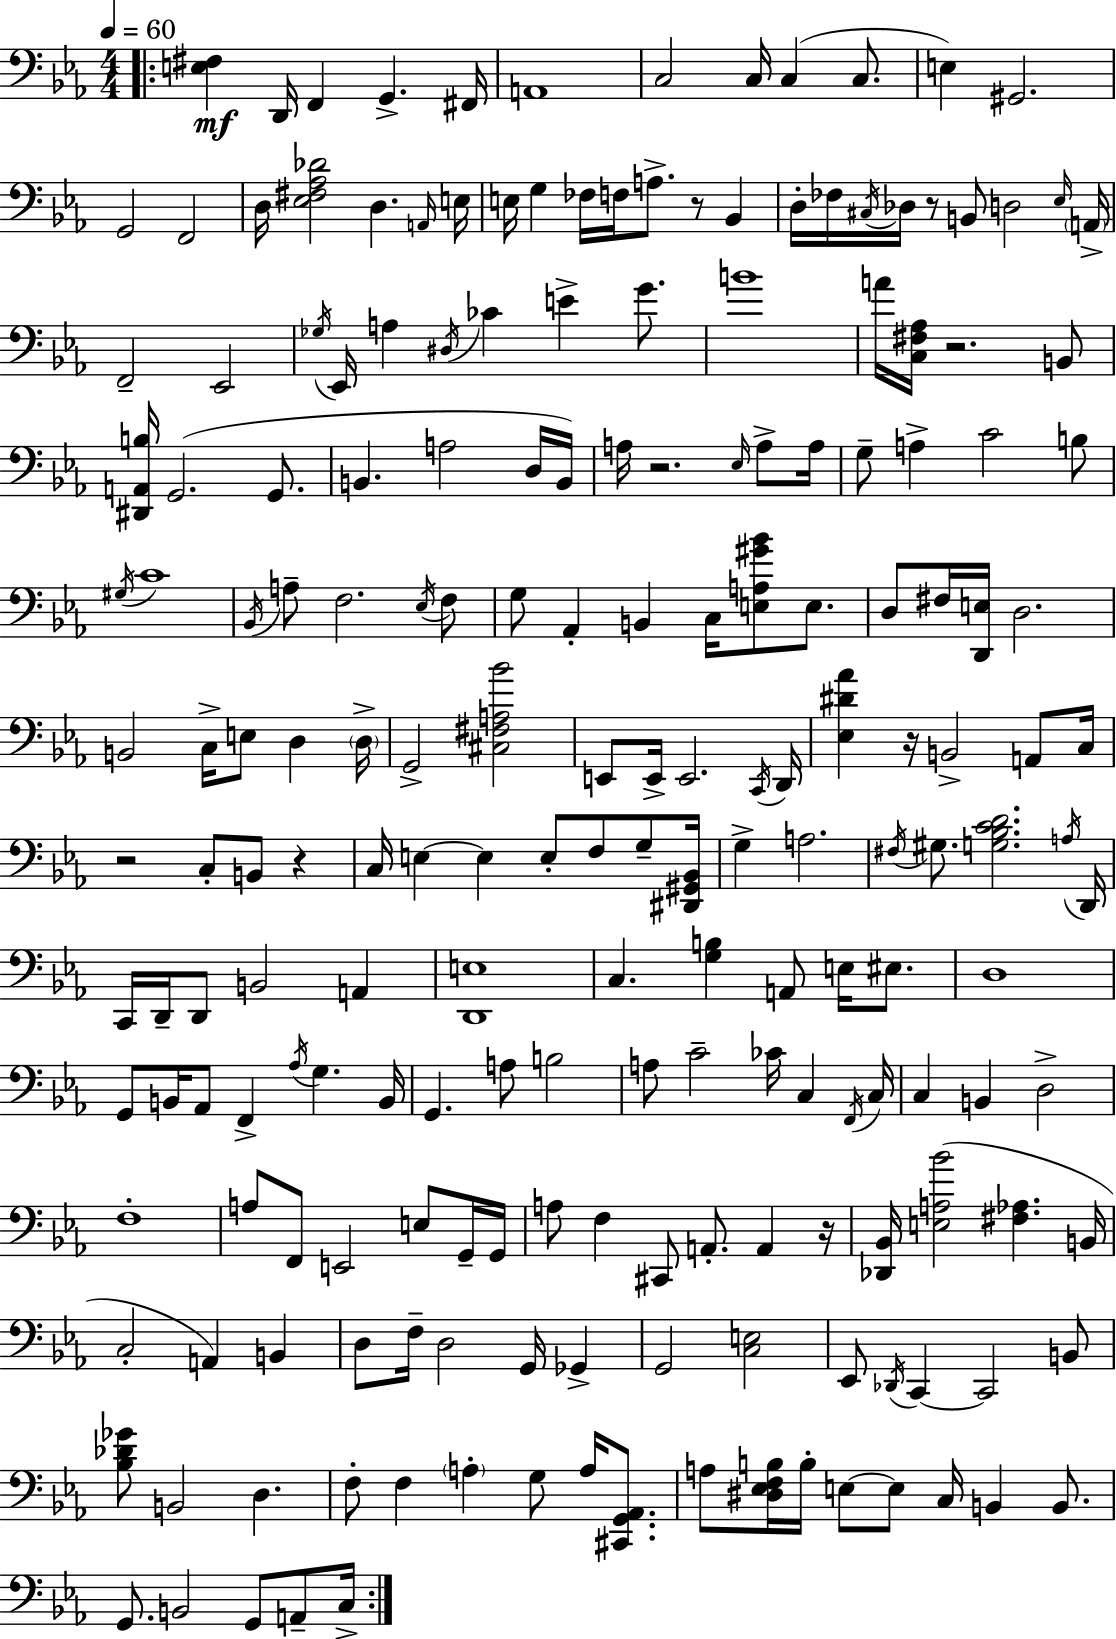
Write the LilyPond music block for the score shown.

{
  \clef bass
  \numericTimeSignature
  \time 4/4
  \key c \minor
  \tempo 4 = 60
  \repeat volta 2 { \bar ".|:" <e fis>4\mf d,16 f,4 g,4.-> fis,16 | a,1 | c2 c16 c4( c8. | e4) gis,2. | \break g,2 f,2 | d16 <ees fis aes des'>2 d4. \grace { a,16 } e16 | e16 g4 fes16 f16 a8.-> r8 bes,4 | d16-. fes16 \acciaccatura { cis16 } des16 r8 b,8 d2 \grace { ees16 } \parenthesize a,16-> | \break f,2-- ees,2 | \acciaccatura { ges16 } ees,16 a4 \acciaccatura { dis16 } ces'4 e'4-> g'8. | b'1 | a'16 <c fis aes>16 r2. b,8 | \break <dis, a, b>16 g,2.( g,8. | b,4. a2 d16 b,16) | a16 r2. \grace { ees16 } a8-> a16 | g8-- a4-> c'2 b8 | \break \acciaccatura { gis16 } c'1 | \acciaccatura { bes,16 } a8-- f2. \acciaccatura { ees16 } f8 | g8 aes,4-. b,4 c16 <e a gis' bes'>8 e8. | d8 fis16 <d, e>16 d2. | \break b,2 c16-> e8 d4 \parenthesize d16-> | g,2-> <cis fis a bes'>2 | e,8 e,16-> e,2. \acciaccatura { c,16 } d,16 | <ees dis' aes'>4 r16 b,2-> a,8 c16 | \break r2 c8-. b,8 r4 | c16 e4~ e4 e8-. f8 g8-- <dis, gis, bes,>16 | g4-> a2. | \acciaccatura { fis16 } gis8. <g bes c' d'>2. \acciaccatura { a16 } d,16 | \break c,16 d,16-- d,8 b,2 a,4 | <d, e>1 | c4. <g b>4 a,8 e16 eis8. | d1 | \break g,8 b,16 aes,8 f,4-> \acciaccatura { aes16 } g4. b,16 | g,4. a8 b2 | a8 c'2-- ces'16 c4 \acciaccatura { f,16 } c16 | c4 b,4 d2-> | \break f1-. | a8 f,8 e,2 e8 g,16-- g,16 | a8 f4 cis,8 a,8.-. a,4 r16 | <des, bes,>16 <e a bes'>2( <fis aes>4. b,16 | \break c2-. a,4) b,4 | d8 f16-- d2 g,16 ges,4-> | g,2 <c e>2 | ees,8 \acciaccatura { des,16 } c,4~ c,2 b,8 | \break <bes des' ges'>8 b,2 d4. | f8-. f4 \parenthesize a4-. g8 a16 <cis, g, aes,>8. | a8 <dis ees f b>16 b16-. e8~ e8 c16 b,4 b,8. | g,8. b,2 g,8 a,8-- c16-> | \break }
}